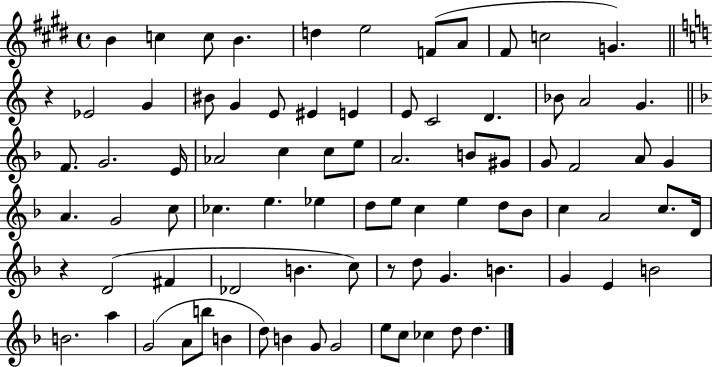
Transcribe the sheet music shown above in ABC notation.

X:1
T:
M:C
L:1/8
K:E
B2 =c2 =c B3 | =d2 e4 (=F A | F =c4 =G3) ||
K:C
z2 _E4 G2 | ^B G2 E ^E2 =E2 | E C4 D3 | _B A4 G3 ||
K:F
F3/2 G6 E/2 | _A4 c2 c e | A6 =B ^G | G F4 A G2 |
A3 G4 c | _c3 e3 _e2 | d e c2 e2 d B | c2 A4 c3/2 D/2 |
z2 (D4 ^F2 | _D4 =B3 c) | z d G3 =B3 | G2 E2 =B4 |
=B6 a2 | (G4 A =b =B2 | d) =B2 G G4 | e c _c2 d d3 |]